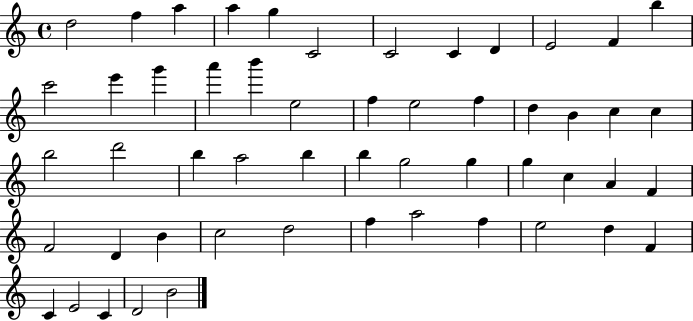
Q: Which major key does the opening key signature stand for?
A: C major